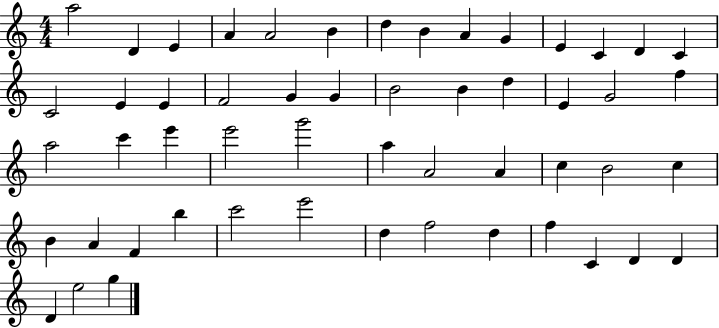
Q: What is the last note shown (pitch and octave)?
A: G5